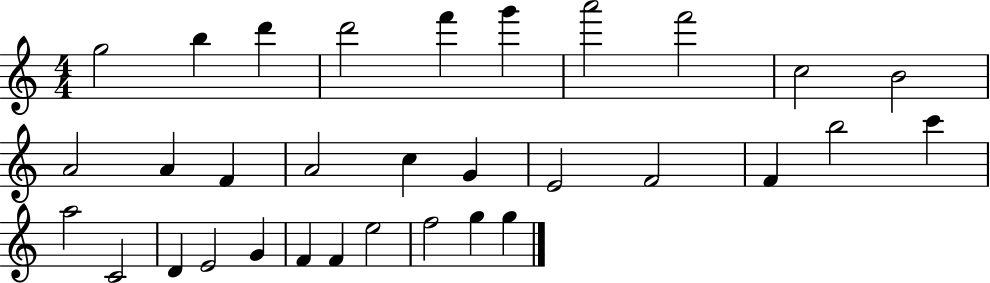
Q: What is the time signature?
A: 4/4